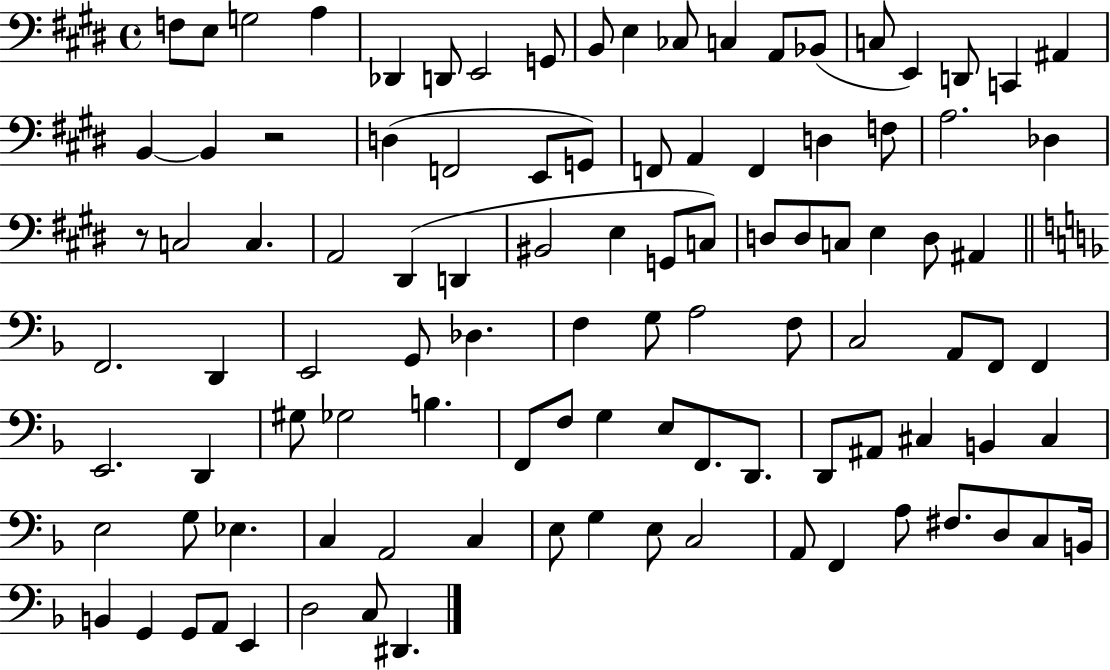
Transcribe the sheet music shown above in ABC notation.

X:1
T:
M:C
L:1/8
K:E clef=bass
=F, E, =G,4 A,2 | _D,,2 =D,, E,,4 =G,, | B,, E,2 _C, =C,2 A,, (_B,, | =C, E,,2) =D,, =C,,2 ^A,,2 |
B,,2- B,,2 z4 | (=D,2 =F,,4 E,, =G,,) | =F,, A,,2 =F,,2 =D,2 =F, | A,6 _D,2 |
z =C,4 =C,3 | A,,4 (D,,2 =D,,2 | ^B,,4 E,2 =G,, =C,) | =D, =D, =C, E,2 =D, ^A,,2 ||
K:Dm clef=bass
F,,6 D,,2 | E,,4 G,, _D,3 | F,2 G, A,4 F, | C,4 A,, F,, F,,2 |
E,,6 D,,2 | ^G, _G,4 =B,3 | F,, F, G,2 E, F,,3/2 D,,3/2 | D,, ^A,, ^C,2 =B,,2 ^C,2 |
E,4 G, _E,3 | C,2 A,,4 C,2 | E, G,2 E, C,4 | A,, F,,2 A, ^F,3/2 D, C, =B,,/2 |
=B,,2 G,,2 G,, A,, E,,2 | D,4 C, ^D,,3 |]